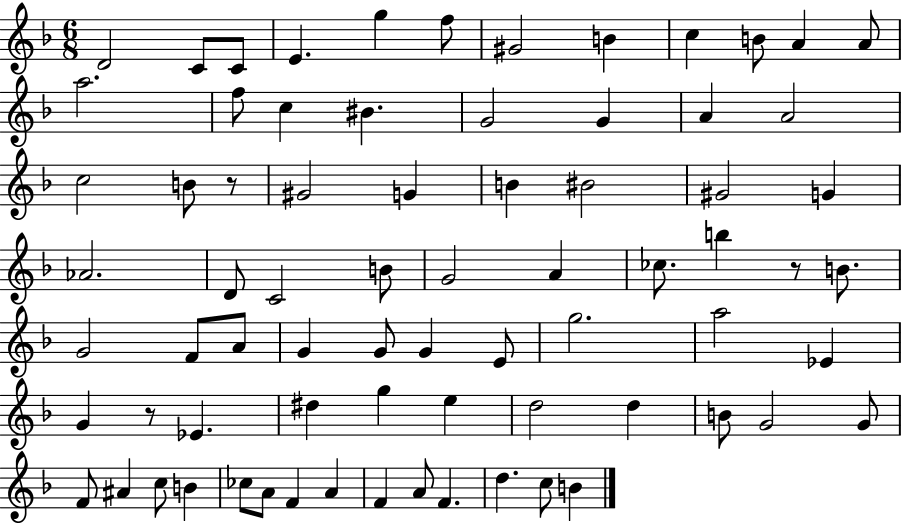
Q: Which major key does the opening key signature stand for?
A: F major